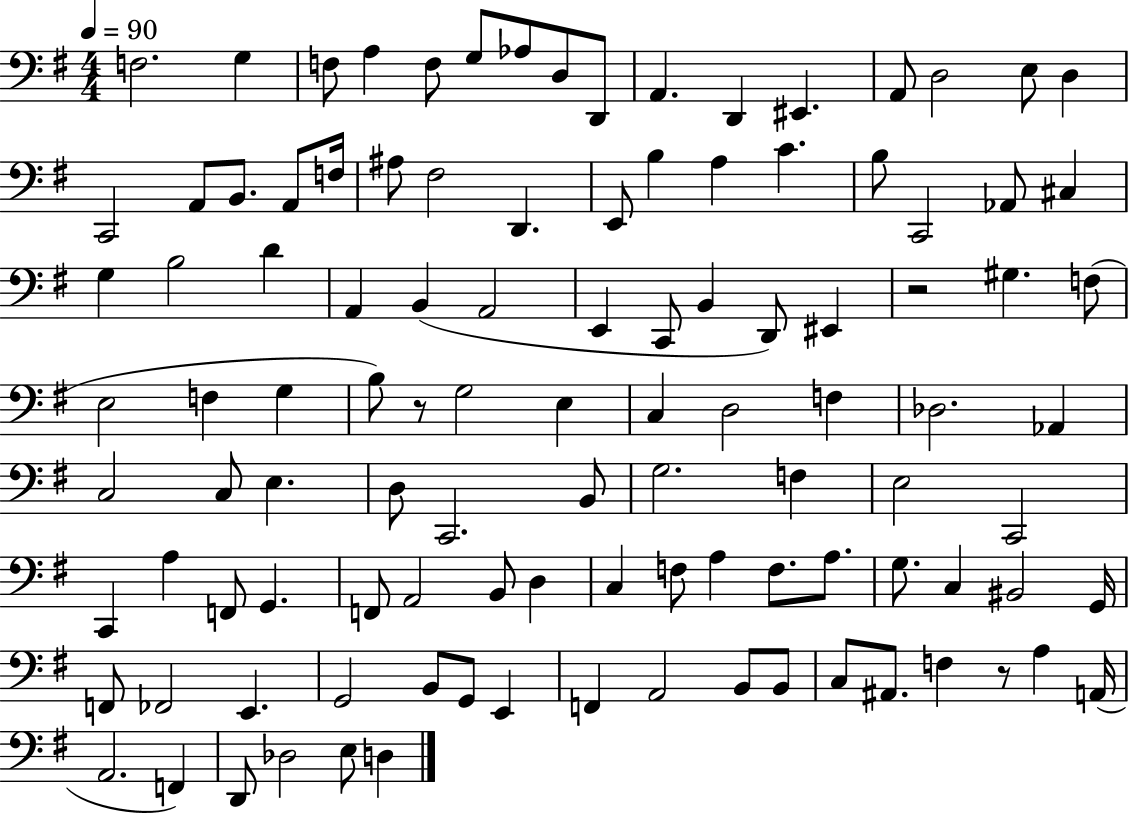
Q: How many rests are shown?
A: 3